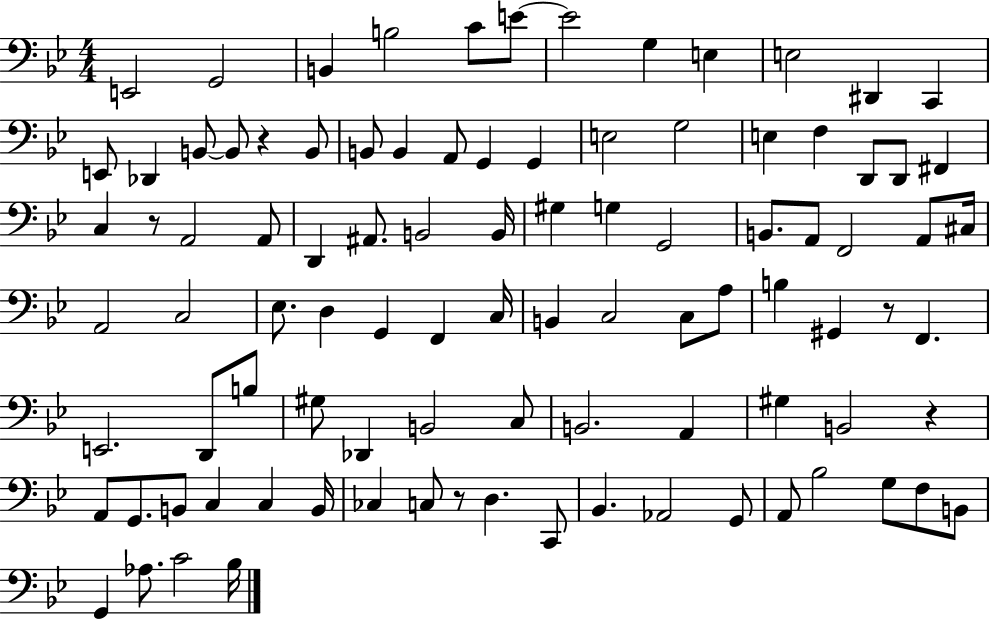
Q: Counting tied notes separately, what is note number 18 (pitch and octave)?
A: B2